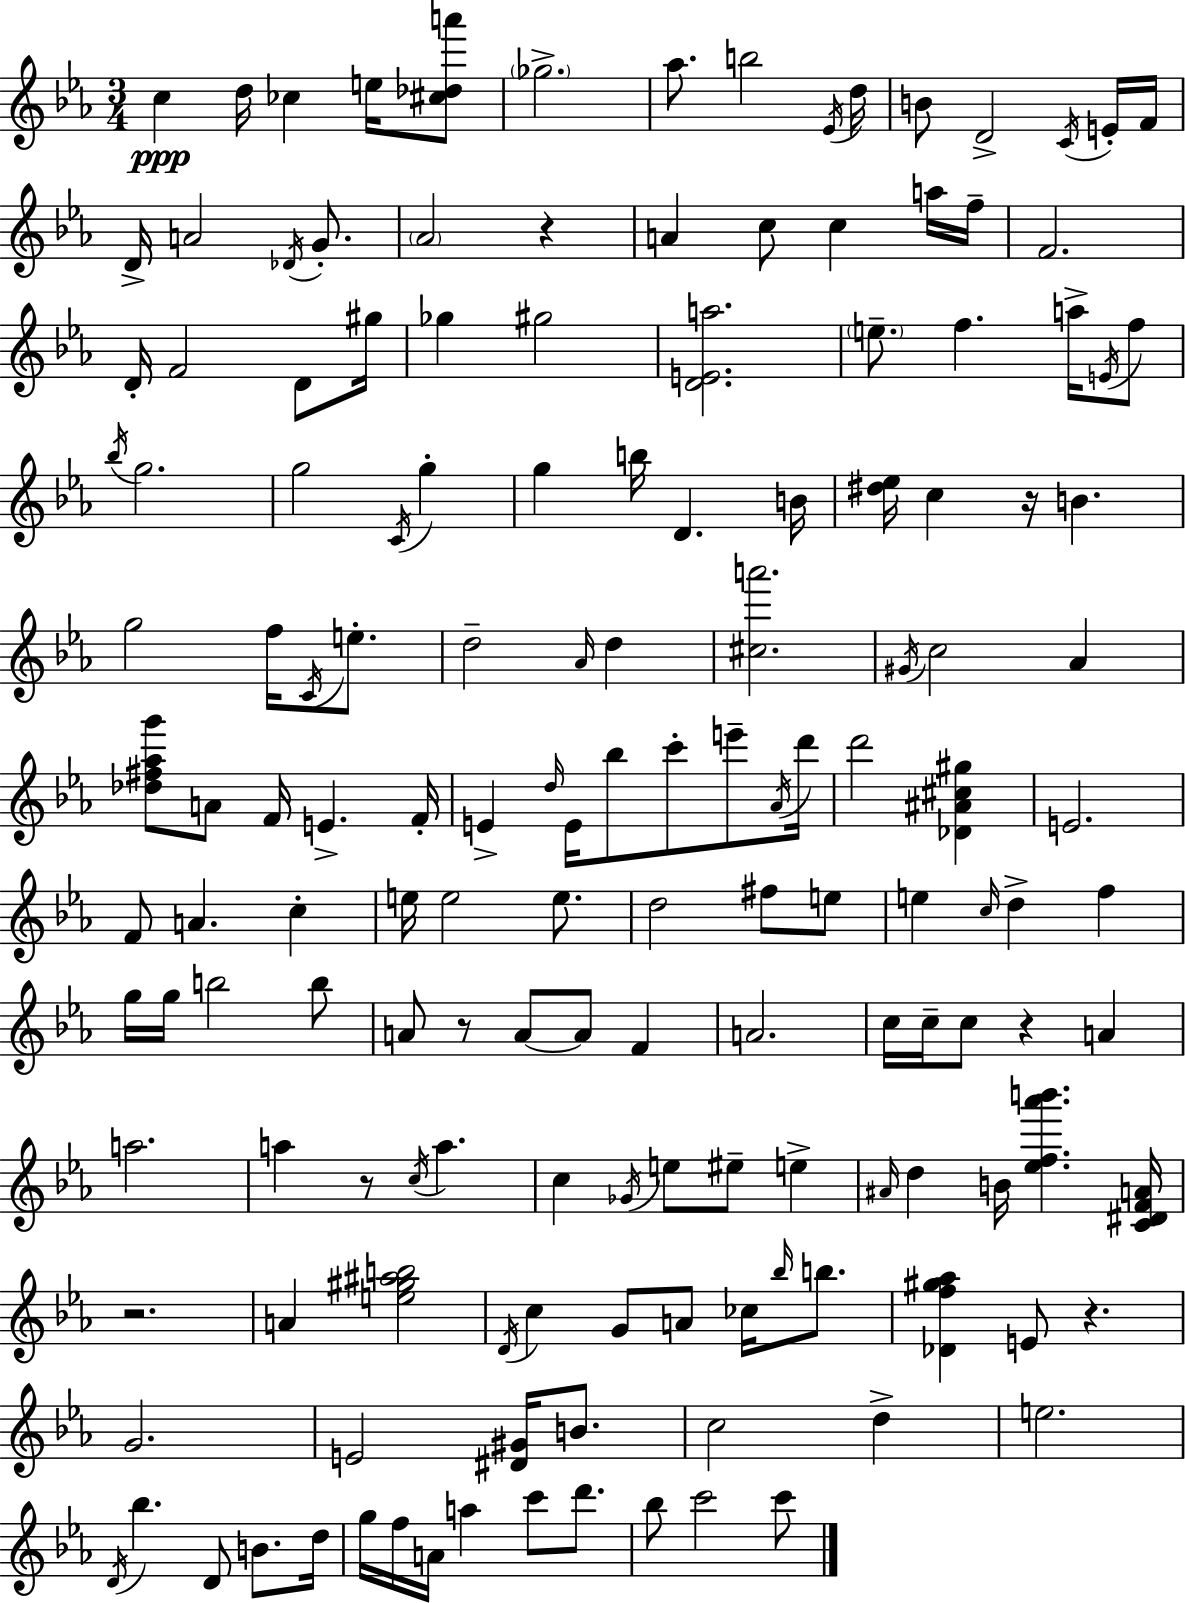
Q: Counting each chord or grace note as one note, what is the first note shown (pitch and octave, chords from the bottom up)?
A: C5